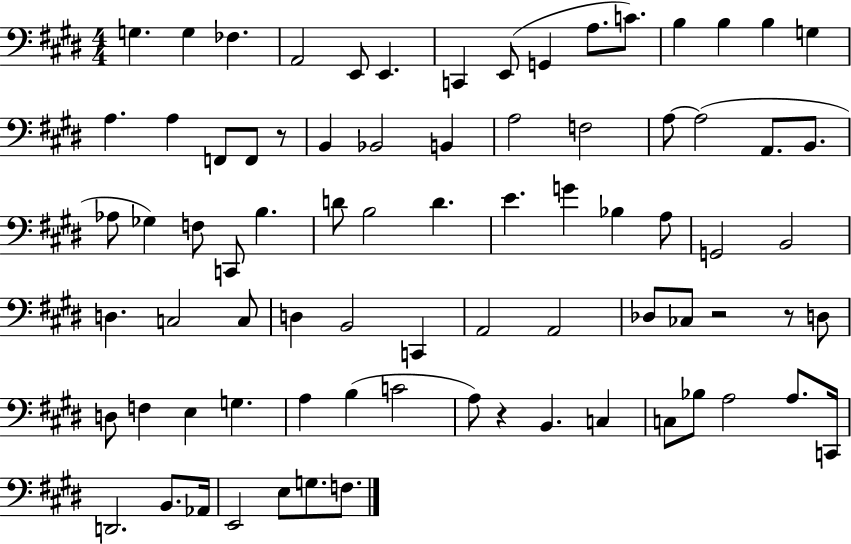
X:1
T:
M:4/4
L:1/8
K:E clef=bass
=G,3 =G,2 _F,3 | A,,4 E,, E,,3 | =C,,2 (E,, =G,,2 A,3/2 =C3/2) | B,2 B,2 B,2 =G,2 |
A,3 A,2 =F,, =F,, z | B,,2 _B,,4 =B,,2 | A,4 =F,4 | A,- (A,4 A,,3/2 B,,3/2 |
_A, _G,2) =F, =C,, B,3 | =D B,4 =D3 | E3 =G2 _B,2 A, | =G,,4 B,,4 |
=D,3 =C,4 =C, | =D,2 B,,4 =C,,2 | A,,4 A,,4 | _D, _C, z4 z =D, |
=D, =F,2 E,2 =G,3 | A,2 (B,2 =C4 | A,) z2 B,,3 =C,2 | =C, _B, A,4 A,3/2 =C,,/2 |
=D,,6 B,,3/2 _A,,/2 | E,,4 E, =G,3/2 =F,3/2 |]